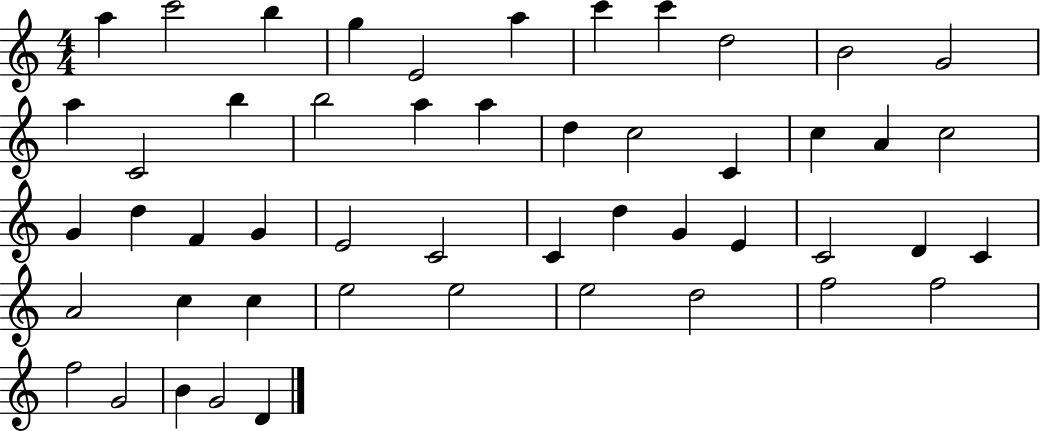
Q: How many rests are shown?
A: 0